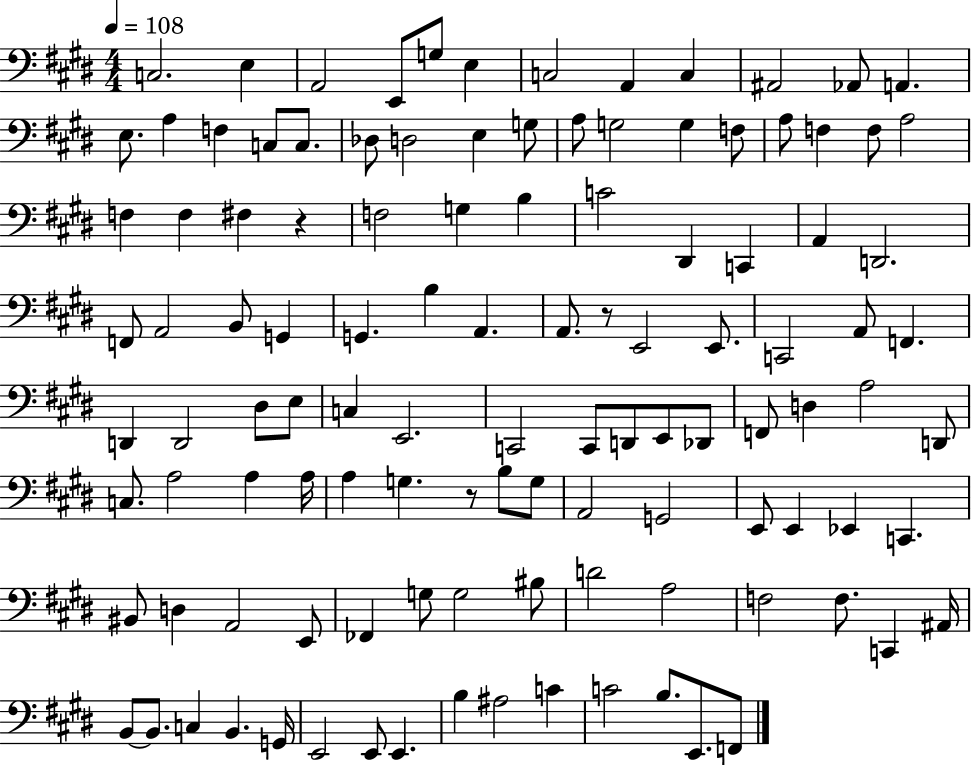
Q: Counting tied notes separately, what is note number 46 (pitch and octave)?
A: B3